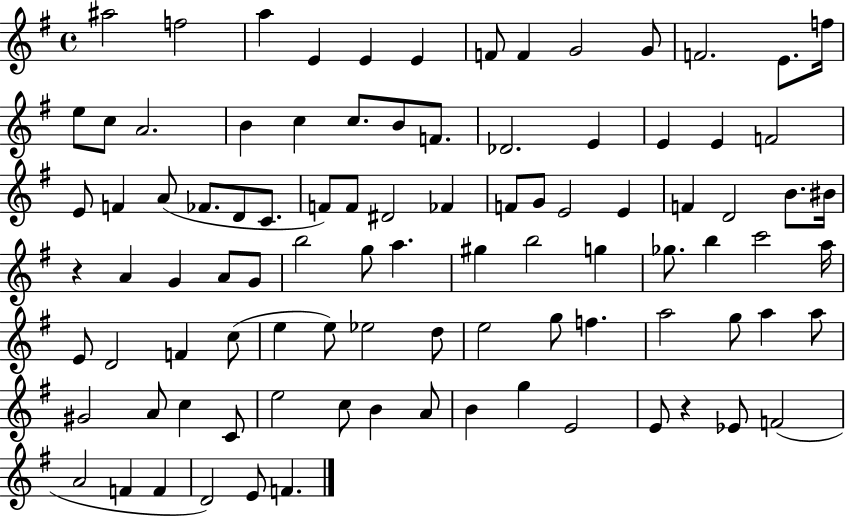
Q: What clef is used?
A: treble